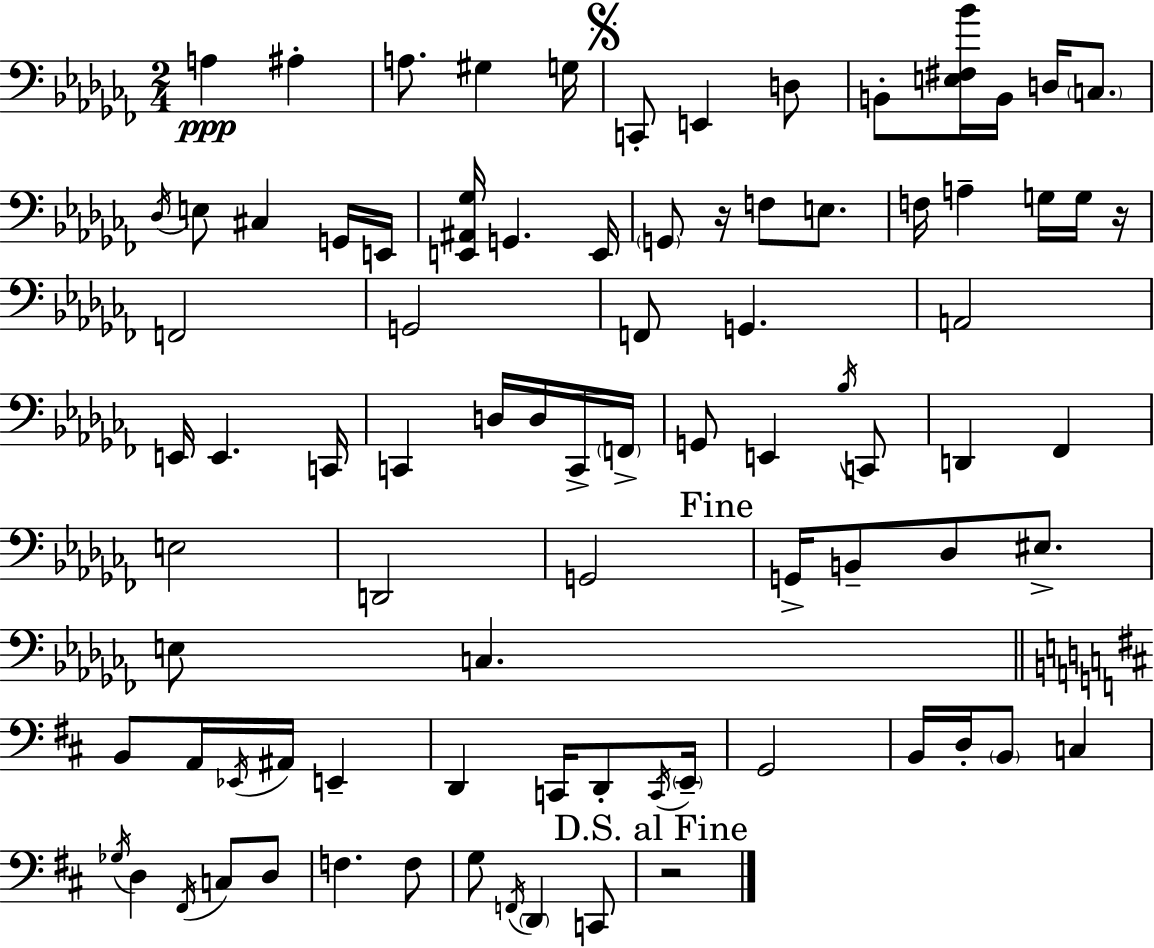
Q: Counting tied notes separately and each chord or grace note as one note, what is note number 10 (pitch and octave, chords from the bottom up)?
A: [E3,F#3,Bb4]